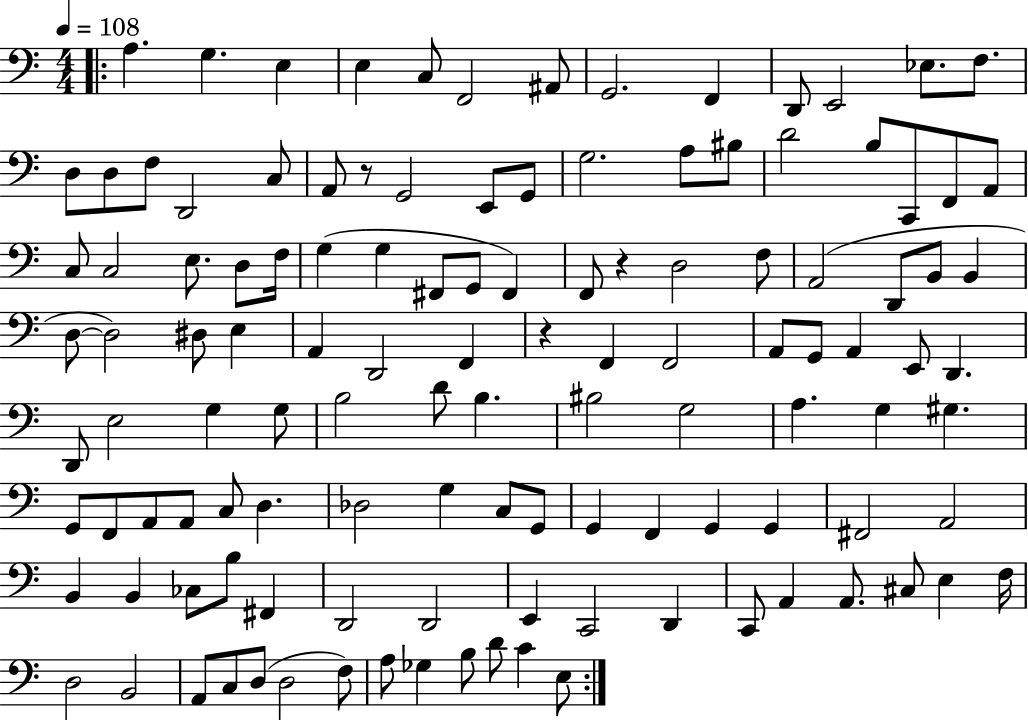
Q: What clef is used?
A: bass